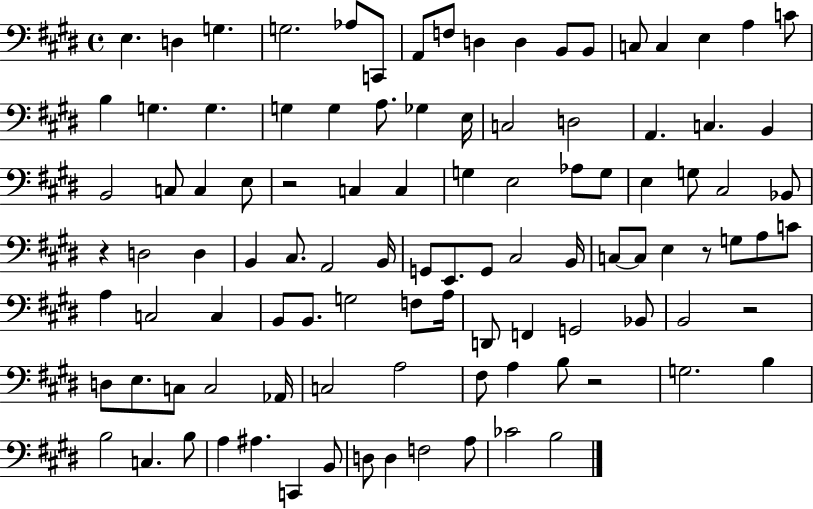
X:1
T:
M:C
L:1/8
K:E clef=bass
E,3 =D,2 =G,3 | =G,6 _A, =C,, | A,, =F, =D,2 =D,2 B,, B,, | =C, =C,2 E,2 A,2 =C |
B,2 =G,3 =G,3 | =G,2 =G,2 A,3/2 _G,2 E,/2 | =C,4 =D,4 | A,,3 =C,3 B,,2 |
B,,4 =C, =C,2 E, | z4 =C,2 =C,2 | =G,2 E,4 _A, =G, | E,2 =G, C,4 _B,, |
z2 =D,4 =D,2 | B,,2 C,3/2 A,,4 B,,/2 | =G,, E,,3/2 =G,, C,4 B,,/2 | =C,- =C, E,2 z =G, A, =C |
A,2 =C,4 =C,2 | B,, B,,3/2 =G,4 =F, A,/2 | =D,, =F,,2 =G,,4 _B,, | B,,4 z4 |
=D, E,3/2 =C, =C,4 _A,,/2 | =C,4 A,4 | F, A,2 B, z4 | =G,6 B,2 |
B,4 =C,3 B, | A,2 ^A,3 =C,,2 B,, | =D, =D,2 =F,4 A, | _C4 B,4 |]